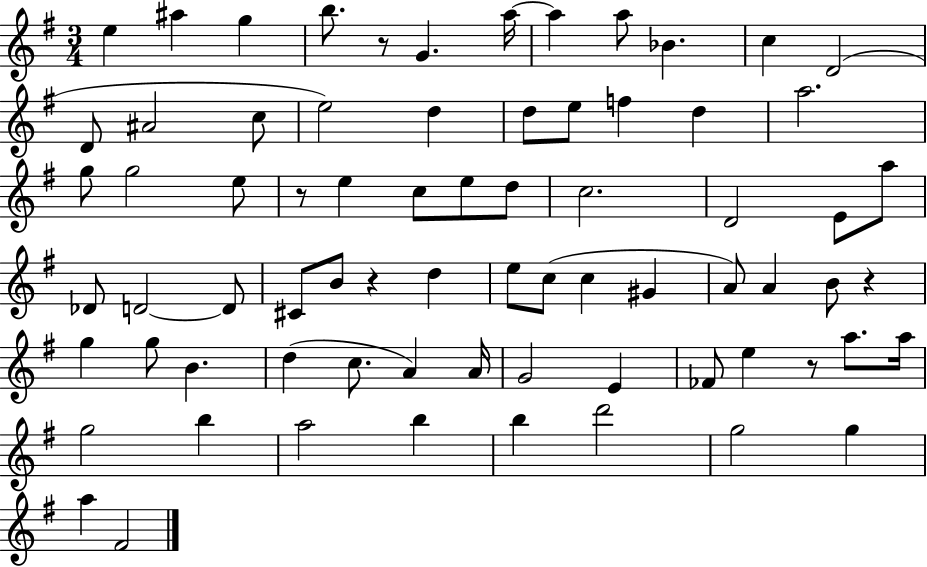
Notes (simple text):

E5/q A#5/q G5/q B5/e. R/e G4/q. A5/s A5/q A5/e Bb4/q. C5/q D4/h D4/e A#4/h C5/e E5/h D5/q D5/e E5/e F5/q D5/q A5/h. G5/e G5/h E5/e R/e E5/q C5/e E5/e D5/e C5/h. D4/h E4/e A5/e Db4/e D4/h D4/e C#4/e B4/e R/q D5/q E5/e C5/e C5/q G#4/q A4/e A4/q B4/e R/q G5/q G5/e B4/q. D5/q C5/e. A4/q A4/s G4/h E4/q Fb4/e E5/q R/e A5/e. A5/s G5/h B5/q A5/h B5/q B5/q D6/h G5/h G5/q A5/q F#4/h